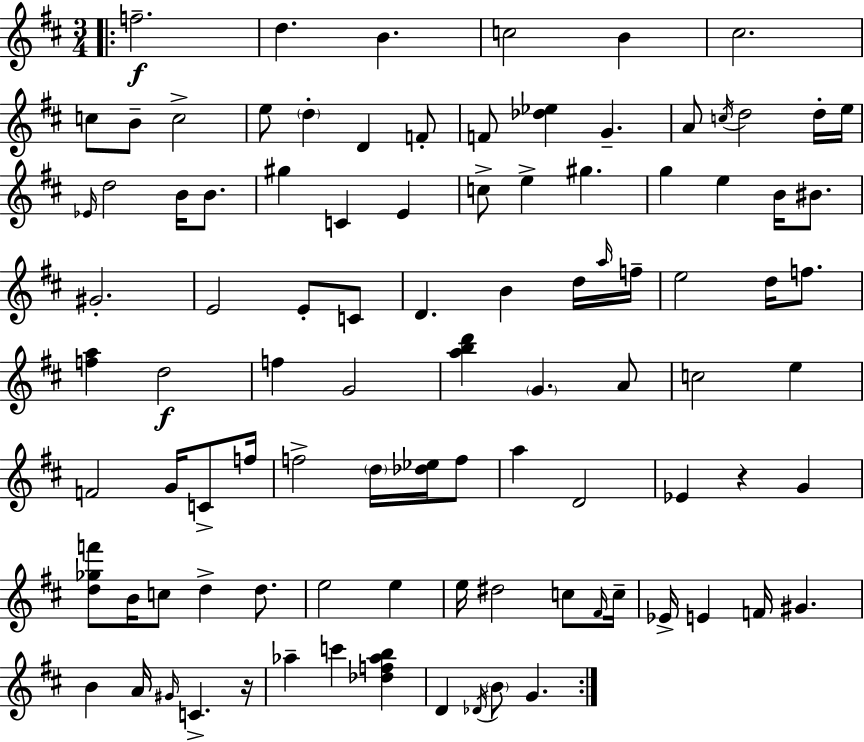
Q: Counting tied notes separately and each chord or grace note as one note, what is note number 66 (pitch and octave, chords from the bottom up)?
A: D4